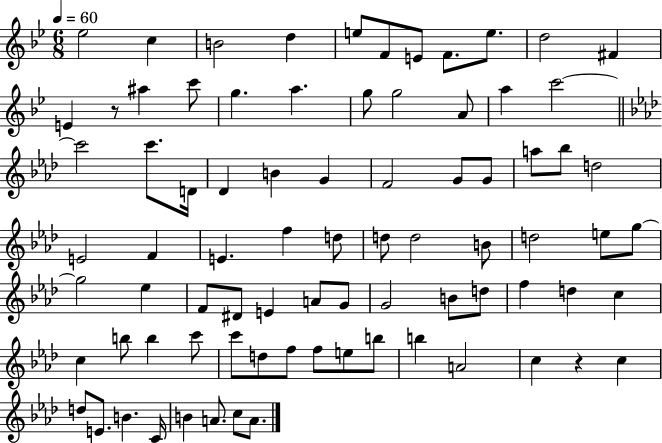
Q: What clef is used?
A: treble